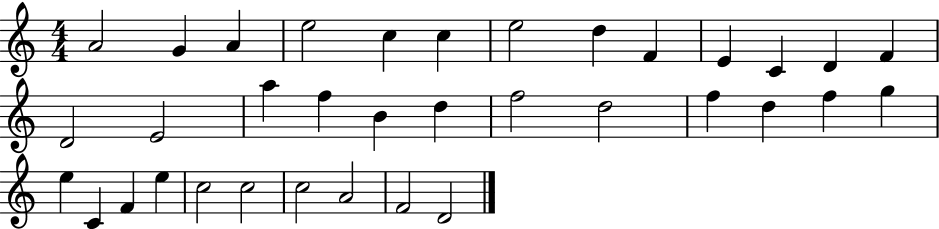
{
  \clef treble
  \numericTimeSignature
  \time 4/4
  \key c \major
  a'2 g'4 a'4 | e''2 c''4 c''4 | e''2 d''4 f'4 | e'4 c'4 d'4 f'4 | \break d'2 e'2 | a''4 f''4 b'4 d''4 | f''2 d''2 | f''4 d''4 f''4 g''4 | \break e''4 c'4 f'4 e''4 | c''2 c''2 | c''2 a'2 | f'2 d'2 | \break \bar "|."
}